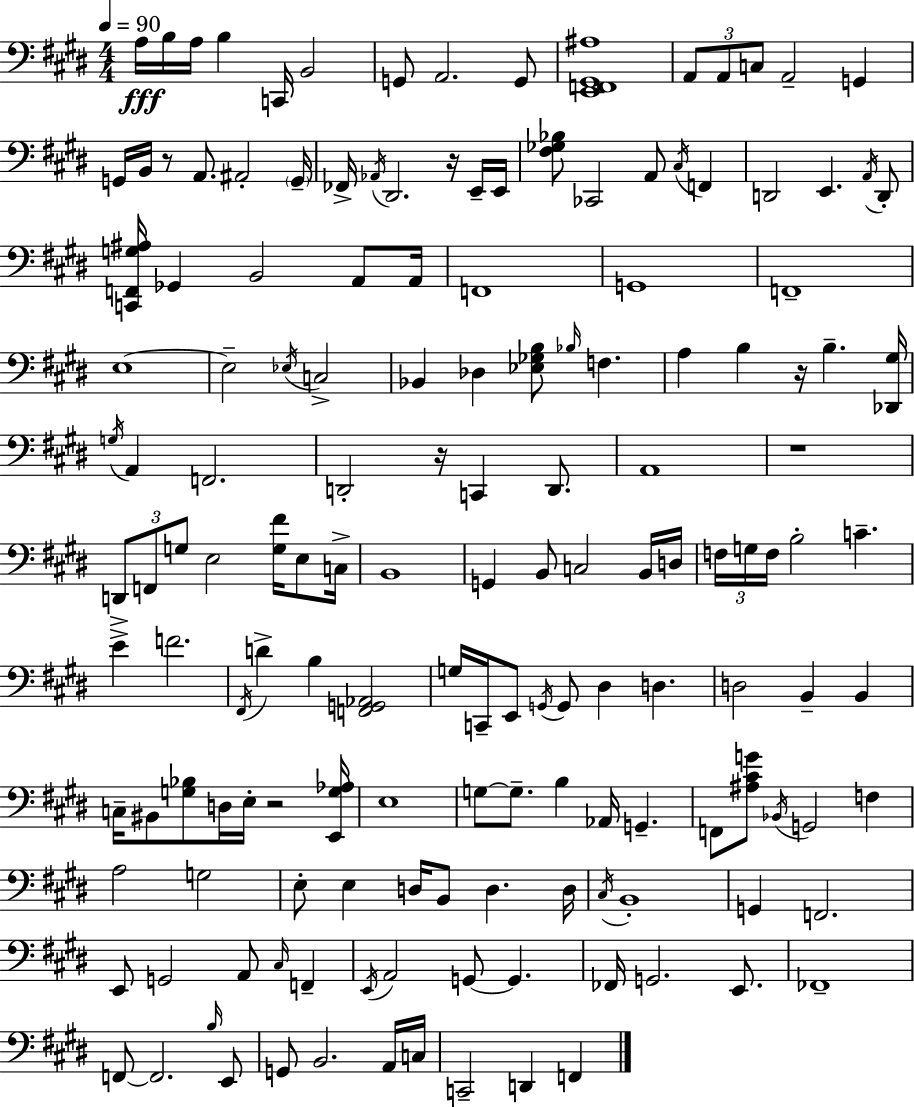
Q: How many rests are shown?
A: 6